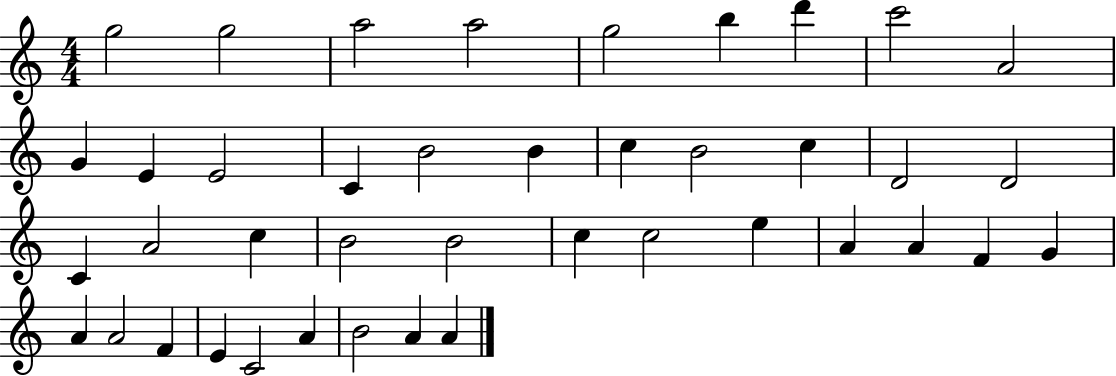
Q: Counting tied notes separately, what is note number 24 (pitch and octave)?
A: B4